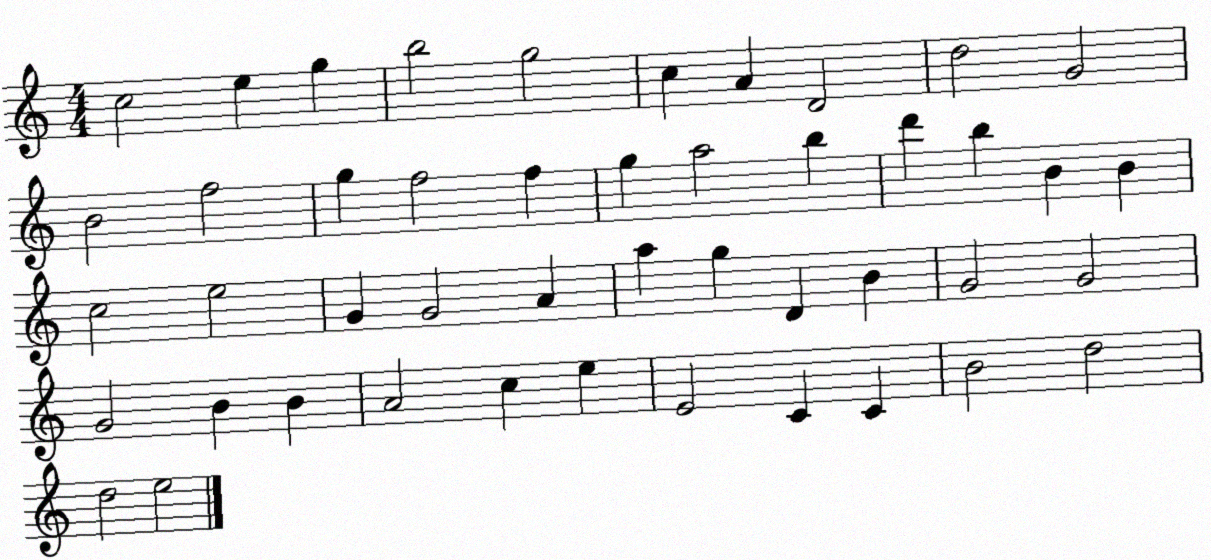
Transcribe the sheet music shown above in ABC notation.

X:1
T:
M:4/4
L:1/8
K:C
c4 e2 g2 | b4 g4 | c2 A2 D4 | d4 G4 |
B4 f4 | g2 f4 f2 | g2 a4 b2 | d'2 b2 B2 B2 |
c4 e4 | G2 G4 A2 | a2 g2 D2 B2 | G4 G4 |
G4 B2 B2 | A4 c2 e2 | E4 C2 C2 | B4 d4 |
d4 e4 |]